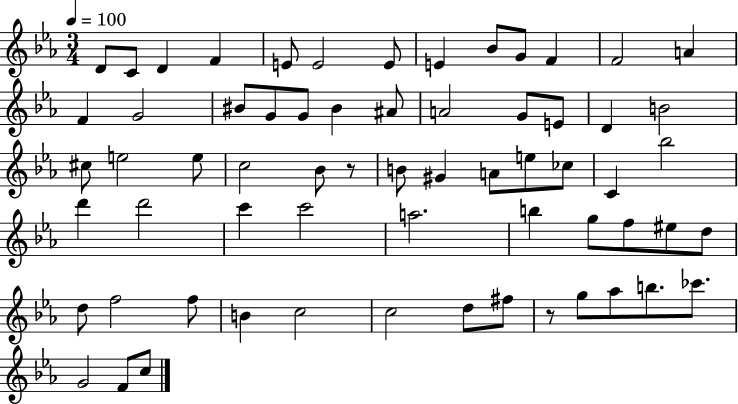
D4/e C4/e D4/q F4/q E4/e E4/h E4/e E4/q Bb4/e G4/e F4/q F4/h A4/q F4/q G4/h B#4/e G4/e G4/e B#4/q A#4/e A4/h G4/e E4/e D4/q B4/h C#5/e E5/h E5/e C5/h Bb4/e R/e B4/e G#4/q A4/e E5/e Cb5/e C4/q Bb5/h D6/q D6/h C6/q C6/h A5/h. B5/q G5/e F5/e E#5/e D5/e D5/e F5/h F5/e B4/q C5/h C5/h D5/e F#5/e R/e G5/e Ab5/e B5/e. Cb6/e. G4/h F4/e C5/e